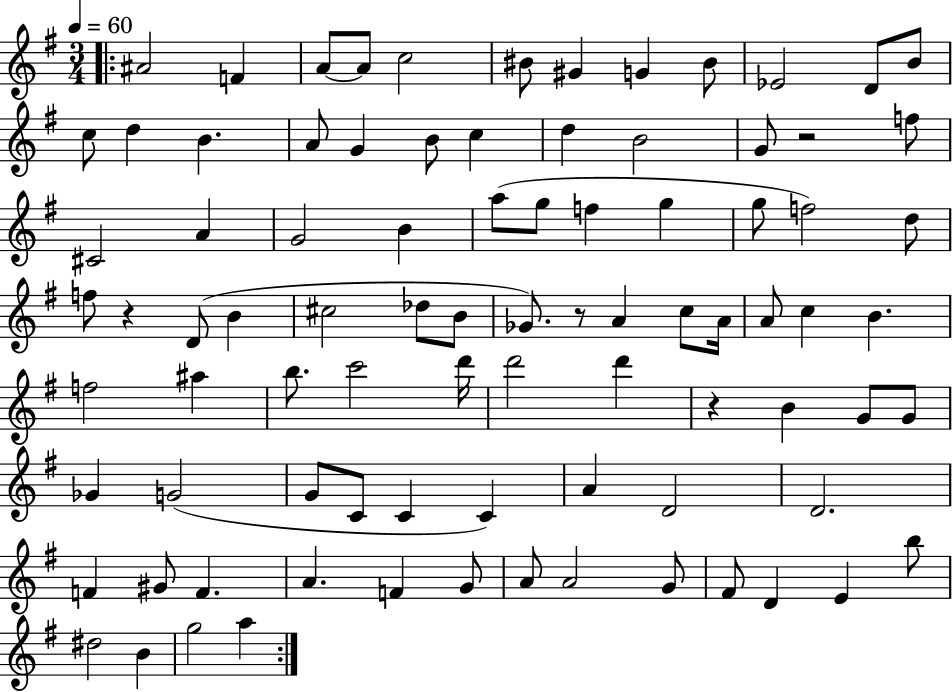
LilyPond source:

{
  \clef treble
  \numericTimeSignature
  \time 3/4
  \key g \major
  \tempo 4 = 60
  \repeat volta 2 { \bar ".|:" ais'2 f'4 | a'8~ a'8 c''2 | bis'8 gis'4 g'4 bis'8 | ees'2 d'8 b'8 | \break c''8 d''4 b'4. | a'8 g'4 b'8 c''4 | d''4 b'2 | g'8 r2 f''8 | \break cis'2 a'4 | g'2 b'4 | a''8( g''8 f''4 g''4 | g''8 f''2) d''8 | \break f''8 r4 d'8( b'4 | cis''2 des''8 b'8 | ges'8.) r8 a'4 c''8 a'16 | a'8 c''4 b'4. | \break f''2 ais''4 | b''8. c'''2 d'''16 | d'''2 d'''4 | r4 b'4 g'8 g'8 | \break ges'4 g'2( | g'8 c'8 c'4 c'4) | a'4 d'2 | d'2. | \break f'4 gis'8 f'4. | a'4. f'4 g'8 | a'8 a'2 g'8 | fis'8 d'4 e'4 b''8 | \break dis''2 b'4 | g''2 a''4 | }
}